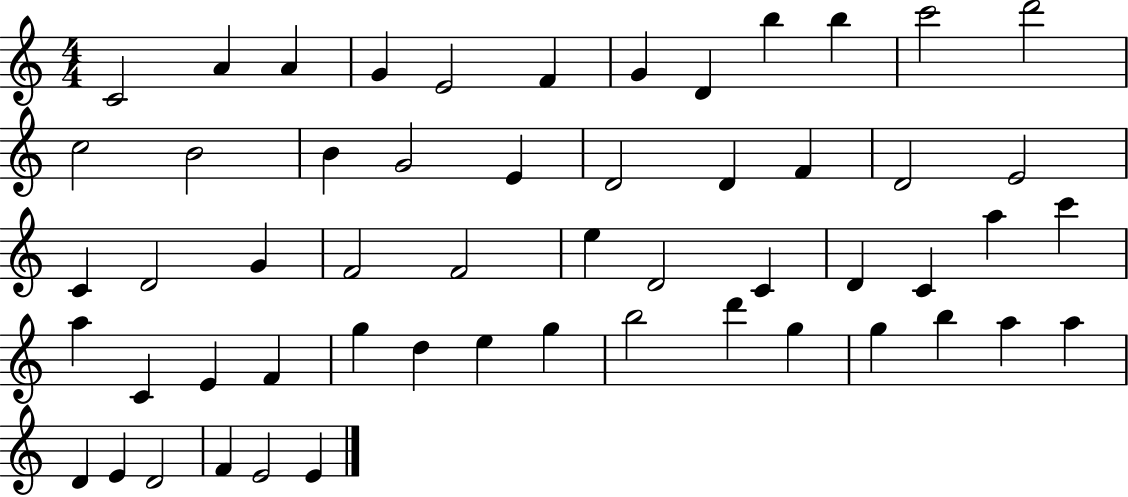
X:1
T:
M:4/4
L:1/8
K:C
C4 A2 A2 | G2 E4 F2 | G2 D2 b2 b2 | c'4 d'4 |
c4 B4 | B2 G4 E2 | D4 D2 F2 | D4 E4 |
C2 D4 G2 | F4 F4 | e2 D4 C2 | D2 C2 a2 c'2 |
a2 C2 E2 F2 | g2 d2 e2 g2 | b4 d'2 g2 | g2 b2 a2 a2 |
D2 E2 D4 | F2 E4 E2 |]